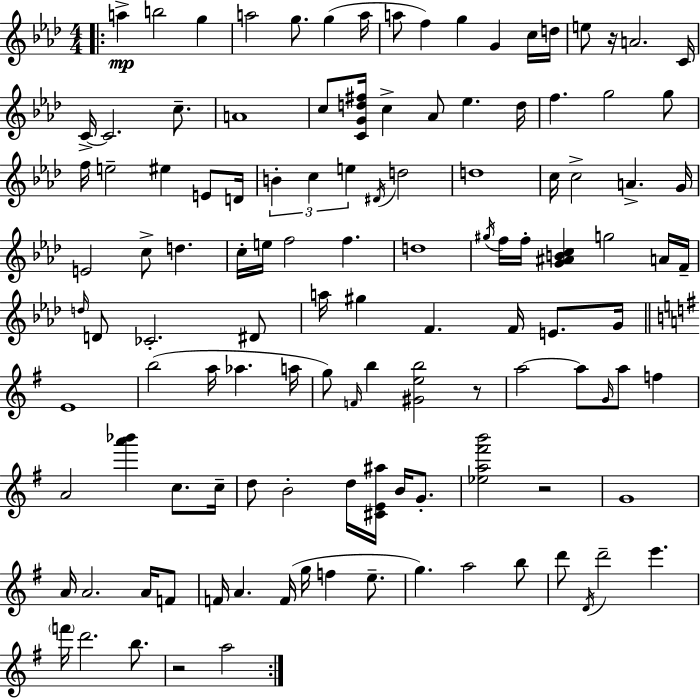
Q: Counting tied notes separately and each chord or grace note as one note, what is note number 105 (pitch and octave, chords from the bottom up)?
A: E5